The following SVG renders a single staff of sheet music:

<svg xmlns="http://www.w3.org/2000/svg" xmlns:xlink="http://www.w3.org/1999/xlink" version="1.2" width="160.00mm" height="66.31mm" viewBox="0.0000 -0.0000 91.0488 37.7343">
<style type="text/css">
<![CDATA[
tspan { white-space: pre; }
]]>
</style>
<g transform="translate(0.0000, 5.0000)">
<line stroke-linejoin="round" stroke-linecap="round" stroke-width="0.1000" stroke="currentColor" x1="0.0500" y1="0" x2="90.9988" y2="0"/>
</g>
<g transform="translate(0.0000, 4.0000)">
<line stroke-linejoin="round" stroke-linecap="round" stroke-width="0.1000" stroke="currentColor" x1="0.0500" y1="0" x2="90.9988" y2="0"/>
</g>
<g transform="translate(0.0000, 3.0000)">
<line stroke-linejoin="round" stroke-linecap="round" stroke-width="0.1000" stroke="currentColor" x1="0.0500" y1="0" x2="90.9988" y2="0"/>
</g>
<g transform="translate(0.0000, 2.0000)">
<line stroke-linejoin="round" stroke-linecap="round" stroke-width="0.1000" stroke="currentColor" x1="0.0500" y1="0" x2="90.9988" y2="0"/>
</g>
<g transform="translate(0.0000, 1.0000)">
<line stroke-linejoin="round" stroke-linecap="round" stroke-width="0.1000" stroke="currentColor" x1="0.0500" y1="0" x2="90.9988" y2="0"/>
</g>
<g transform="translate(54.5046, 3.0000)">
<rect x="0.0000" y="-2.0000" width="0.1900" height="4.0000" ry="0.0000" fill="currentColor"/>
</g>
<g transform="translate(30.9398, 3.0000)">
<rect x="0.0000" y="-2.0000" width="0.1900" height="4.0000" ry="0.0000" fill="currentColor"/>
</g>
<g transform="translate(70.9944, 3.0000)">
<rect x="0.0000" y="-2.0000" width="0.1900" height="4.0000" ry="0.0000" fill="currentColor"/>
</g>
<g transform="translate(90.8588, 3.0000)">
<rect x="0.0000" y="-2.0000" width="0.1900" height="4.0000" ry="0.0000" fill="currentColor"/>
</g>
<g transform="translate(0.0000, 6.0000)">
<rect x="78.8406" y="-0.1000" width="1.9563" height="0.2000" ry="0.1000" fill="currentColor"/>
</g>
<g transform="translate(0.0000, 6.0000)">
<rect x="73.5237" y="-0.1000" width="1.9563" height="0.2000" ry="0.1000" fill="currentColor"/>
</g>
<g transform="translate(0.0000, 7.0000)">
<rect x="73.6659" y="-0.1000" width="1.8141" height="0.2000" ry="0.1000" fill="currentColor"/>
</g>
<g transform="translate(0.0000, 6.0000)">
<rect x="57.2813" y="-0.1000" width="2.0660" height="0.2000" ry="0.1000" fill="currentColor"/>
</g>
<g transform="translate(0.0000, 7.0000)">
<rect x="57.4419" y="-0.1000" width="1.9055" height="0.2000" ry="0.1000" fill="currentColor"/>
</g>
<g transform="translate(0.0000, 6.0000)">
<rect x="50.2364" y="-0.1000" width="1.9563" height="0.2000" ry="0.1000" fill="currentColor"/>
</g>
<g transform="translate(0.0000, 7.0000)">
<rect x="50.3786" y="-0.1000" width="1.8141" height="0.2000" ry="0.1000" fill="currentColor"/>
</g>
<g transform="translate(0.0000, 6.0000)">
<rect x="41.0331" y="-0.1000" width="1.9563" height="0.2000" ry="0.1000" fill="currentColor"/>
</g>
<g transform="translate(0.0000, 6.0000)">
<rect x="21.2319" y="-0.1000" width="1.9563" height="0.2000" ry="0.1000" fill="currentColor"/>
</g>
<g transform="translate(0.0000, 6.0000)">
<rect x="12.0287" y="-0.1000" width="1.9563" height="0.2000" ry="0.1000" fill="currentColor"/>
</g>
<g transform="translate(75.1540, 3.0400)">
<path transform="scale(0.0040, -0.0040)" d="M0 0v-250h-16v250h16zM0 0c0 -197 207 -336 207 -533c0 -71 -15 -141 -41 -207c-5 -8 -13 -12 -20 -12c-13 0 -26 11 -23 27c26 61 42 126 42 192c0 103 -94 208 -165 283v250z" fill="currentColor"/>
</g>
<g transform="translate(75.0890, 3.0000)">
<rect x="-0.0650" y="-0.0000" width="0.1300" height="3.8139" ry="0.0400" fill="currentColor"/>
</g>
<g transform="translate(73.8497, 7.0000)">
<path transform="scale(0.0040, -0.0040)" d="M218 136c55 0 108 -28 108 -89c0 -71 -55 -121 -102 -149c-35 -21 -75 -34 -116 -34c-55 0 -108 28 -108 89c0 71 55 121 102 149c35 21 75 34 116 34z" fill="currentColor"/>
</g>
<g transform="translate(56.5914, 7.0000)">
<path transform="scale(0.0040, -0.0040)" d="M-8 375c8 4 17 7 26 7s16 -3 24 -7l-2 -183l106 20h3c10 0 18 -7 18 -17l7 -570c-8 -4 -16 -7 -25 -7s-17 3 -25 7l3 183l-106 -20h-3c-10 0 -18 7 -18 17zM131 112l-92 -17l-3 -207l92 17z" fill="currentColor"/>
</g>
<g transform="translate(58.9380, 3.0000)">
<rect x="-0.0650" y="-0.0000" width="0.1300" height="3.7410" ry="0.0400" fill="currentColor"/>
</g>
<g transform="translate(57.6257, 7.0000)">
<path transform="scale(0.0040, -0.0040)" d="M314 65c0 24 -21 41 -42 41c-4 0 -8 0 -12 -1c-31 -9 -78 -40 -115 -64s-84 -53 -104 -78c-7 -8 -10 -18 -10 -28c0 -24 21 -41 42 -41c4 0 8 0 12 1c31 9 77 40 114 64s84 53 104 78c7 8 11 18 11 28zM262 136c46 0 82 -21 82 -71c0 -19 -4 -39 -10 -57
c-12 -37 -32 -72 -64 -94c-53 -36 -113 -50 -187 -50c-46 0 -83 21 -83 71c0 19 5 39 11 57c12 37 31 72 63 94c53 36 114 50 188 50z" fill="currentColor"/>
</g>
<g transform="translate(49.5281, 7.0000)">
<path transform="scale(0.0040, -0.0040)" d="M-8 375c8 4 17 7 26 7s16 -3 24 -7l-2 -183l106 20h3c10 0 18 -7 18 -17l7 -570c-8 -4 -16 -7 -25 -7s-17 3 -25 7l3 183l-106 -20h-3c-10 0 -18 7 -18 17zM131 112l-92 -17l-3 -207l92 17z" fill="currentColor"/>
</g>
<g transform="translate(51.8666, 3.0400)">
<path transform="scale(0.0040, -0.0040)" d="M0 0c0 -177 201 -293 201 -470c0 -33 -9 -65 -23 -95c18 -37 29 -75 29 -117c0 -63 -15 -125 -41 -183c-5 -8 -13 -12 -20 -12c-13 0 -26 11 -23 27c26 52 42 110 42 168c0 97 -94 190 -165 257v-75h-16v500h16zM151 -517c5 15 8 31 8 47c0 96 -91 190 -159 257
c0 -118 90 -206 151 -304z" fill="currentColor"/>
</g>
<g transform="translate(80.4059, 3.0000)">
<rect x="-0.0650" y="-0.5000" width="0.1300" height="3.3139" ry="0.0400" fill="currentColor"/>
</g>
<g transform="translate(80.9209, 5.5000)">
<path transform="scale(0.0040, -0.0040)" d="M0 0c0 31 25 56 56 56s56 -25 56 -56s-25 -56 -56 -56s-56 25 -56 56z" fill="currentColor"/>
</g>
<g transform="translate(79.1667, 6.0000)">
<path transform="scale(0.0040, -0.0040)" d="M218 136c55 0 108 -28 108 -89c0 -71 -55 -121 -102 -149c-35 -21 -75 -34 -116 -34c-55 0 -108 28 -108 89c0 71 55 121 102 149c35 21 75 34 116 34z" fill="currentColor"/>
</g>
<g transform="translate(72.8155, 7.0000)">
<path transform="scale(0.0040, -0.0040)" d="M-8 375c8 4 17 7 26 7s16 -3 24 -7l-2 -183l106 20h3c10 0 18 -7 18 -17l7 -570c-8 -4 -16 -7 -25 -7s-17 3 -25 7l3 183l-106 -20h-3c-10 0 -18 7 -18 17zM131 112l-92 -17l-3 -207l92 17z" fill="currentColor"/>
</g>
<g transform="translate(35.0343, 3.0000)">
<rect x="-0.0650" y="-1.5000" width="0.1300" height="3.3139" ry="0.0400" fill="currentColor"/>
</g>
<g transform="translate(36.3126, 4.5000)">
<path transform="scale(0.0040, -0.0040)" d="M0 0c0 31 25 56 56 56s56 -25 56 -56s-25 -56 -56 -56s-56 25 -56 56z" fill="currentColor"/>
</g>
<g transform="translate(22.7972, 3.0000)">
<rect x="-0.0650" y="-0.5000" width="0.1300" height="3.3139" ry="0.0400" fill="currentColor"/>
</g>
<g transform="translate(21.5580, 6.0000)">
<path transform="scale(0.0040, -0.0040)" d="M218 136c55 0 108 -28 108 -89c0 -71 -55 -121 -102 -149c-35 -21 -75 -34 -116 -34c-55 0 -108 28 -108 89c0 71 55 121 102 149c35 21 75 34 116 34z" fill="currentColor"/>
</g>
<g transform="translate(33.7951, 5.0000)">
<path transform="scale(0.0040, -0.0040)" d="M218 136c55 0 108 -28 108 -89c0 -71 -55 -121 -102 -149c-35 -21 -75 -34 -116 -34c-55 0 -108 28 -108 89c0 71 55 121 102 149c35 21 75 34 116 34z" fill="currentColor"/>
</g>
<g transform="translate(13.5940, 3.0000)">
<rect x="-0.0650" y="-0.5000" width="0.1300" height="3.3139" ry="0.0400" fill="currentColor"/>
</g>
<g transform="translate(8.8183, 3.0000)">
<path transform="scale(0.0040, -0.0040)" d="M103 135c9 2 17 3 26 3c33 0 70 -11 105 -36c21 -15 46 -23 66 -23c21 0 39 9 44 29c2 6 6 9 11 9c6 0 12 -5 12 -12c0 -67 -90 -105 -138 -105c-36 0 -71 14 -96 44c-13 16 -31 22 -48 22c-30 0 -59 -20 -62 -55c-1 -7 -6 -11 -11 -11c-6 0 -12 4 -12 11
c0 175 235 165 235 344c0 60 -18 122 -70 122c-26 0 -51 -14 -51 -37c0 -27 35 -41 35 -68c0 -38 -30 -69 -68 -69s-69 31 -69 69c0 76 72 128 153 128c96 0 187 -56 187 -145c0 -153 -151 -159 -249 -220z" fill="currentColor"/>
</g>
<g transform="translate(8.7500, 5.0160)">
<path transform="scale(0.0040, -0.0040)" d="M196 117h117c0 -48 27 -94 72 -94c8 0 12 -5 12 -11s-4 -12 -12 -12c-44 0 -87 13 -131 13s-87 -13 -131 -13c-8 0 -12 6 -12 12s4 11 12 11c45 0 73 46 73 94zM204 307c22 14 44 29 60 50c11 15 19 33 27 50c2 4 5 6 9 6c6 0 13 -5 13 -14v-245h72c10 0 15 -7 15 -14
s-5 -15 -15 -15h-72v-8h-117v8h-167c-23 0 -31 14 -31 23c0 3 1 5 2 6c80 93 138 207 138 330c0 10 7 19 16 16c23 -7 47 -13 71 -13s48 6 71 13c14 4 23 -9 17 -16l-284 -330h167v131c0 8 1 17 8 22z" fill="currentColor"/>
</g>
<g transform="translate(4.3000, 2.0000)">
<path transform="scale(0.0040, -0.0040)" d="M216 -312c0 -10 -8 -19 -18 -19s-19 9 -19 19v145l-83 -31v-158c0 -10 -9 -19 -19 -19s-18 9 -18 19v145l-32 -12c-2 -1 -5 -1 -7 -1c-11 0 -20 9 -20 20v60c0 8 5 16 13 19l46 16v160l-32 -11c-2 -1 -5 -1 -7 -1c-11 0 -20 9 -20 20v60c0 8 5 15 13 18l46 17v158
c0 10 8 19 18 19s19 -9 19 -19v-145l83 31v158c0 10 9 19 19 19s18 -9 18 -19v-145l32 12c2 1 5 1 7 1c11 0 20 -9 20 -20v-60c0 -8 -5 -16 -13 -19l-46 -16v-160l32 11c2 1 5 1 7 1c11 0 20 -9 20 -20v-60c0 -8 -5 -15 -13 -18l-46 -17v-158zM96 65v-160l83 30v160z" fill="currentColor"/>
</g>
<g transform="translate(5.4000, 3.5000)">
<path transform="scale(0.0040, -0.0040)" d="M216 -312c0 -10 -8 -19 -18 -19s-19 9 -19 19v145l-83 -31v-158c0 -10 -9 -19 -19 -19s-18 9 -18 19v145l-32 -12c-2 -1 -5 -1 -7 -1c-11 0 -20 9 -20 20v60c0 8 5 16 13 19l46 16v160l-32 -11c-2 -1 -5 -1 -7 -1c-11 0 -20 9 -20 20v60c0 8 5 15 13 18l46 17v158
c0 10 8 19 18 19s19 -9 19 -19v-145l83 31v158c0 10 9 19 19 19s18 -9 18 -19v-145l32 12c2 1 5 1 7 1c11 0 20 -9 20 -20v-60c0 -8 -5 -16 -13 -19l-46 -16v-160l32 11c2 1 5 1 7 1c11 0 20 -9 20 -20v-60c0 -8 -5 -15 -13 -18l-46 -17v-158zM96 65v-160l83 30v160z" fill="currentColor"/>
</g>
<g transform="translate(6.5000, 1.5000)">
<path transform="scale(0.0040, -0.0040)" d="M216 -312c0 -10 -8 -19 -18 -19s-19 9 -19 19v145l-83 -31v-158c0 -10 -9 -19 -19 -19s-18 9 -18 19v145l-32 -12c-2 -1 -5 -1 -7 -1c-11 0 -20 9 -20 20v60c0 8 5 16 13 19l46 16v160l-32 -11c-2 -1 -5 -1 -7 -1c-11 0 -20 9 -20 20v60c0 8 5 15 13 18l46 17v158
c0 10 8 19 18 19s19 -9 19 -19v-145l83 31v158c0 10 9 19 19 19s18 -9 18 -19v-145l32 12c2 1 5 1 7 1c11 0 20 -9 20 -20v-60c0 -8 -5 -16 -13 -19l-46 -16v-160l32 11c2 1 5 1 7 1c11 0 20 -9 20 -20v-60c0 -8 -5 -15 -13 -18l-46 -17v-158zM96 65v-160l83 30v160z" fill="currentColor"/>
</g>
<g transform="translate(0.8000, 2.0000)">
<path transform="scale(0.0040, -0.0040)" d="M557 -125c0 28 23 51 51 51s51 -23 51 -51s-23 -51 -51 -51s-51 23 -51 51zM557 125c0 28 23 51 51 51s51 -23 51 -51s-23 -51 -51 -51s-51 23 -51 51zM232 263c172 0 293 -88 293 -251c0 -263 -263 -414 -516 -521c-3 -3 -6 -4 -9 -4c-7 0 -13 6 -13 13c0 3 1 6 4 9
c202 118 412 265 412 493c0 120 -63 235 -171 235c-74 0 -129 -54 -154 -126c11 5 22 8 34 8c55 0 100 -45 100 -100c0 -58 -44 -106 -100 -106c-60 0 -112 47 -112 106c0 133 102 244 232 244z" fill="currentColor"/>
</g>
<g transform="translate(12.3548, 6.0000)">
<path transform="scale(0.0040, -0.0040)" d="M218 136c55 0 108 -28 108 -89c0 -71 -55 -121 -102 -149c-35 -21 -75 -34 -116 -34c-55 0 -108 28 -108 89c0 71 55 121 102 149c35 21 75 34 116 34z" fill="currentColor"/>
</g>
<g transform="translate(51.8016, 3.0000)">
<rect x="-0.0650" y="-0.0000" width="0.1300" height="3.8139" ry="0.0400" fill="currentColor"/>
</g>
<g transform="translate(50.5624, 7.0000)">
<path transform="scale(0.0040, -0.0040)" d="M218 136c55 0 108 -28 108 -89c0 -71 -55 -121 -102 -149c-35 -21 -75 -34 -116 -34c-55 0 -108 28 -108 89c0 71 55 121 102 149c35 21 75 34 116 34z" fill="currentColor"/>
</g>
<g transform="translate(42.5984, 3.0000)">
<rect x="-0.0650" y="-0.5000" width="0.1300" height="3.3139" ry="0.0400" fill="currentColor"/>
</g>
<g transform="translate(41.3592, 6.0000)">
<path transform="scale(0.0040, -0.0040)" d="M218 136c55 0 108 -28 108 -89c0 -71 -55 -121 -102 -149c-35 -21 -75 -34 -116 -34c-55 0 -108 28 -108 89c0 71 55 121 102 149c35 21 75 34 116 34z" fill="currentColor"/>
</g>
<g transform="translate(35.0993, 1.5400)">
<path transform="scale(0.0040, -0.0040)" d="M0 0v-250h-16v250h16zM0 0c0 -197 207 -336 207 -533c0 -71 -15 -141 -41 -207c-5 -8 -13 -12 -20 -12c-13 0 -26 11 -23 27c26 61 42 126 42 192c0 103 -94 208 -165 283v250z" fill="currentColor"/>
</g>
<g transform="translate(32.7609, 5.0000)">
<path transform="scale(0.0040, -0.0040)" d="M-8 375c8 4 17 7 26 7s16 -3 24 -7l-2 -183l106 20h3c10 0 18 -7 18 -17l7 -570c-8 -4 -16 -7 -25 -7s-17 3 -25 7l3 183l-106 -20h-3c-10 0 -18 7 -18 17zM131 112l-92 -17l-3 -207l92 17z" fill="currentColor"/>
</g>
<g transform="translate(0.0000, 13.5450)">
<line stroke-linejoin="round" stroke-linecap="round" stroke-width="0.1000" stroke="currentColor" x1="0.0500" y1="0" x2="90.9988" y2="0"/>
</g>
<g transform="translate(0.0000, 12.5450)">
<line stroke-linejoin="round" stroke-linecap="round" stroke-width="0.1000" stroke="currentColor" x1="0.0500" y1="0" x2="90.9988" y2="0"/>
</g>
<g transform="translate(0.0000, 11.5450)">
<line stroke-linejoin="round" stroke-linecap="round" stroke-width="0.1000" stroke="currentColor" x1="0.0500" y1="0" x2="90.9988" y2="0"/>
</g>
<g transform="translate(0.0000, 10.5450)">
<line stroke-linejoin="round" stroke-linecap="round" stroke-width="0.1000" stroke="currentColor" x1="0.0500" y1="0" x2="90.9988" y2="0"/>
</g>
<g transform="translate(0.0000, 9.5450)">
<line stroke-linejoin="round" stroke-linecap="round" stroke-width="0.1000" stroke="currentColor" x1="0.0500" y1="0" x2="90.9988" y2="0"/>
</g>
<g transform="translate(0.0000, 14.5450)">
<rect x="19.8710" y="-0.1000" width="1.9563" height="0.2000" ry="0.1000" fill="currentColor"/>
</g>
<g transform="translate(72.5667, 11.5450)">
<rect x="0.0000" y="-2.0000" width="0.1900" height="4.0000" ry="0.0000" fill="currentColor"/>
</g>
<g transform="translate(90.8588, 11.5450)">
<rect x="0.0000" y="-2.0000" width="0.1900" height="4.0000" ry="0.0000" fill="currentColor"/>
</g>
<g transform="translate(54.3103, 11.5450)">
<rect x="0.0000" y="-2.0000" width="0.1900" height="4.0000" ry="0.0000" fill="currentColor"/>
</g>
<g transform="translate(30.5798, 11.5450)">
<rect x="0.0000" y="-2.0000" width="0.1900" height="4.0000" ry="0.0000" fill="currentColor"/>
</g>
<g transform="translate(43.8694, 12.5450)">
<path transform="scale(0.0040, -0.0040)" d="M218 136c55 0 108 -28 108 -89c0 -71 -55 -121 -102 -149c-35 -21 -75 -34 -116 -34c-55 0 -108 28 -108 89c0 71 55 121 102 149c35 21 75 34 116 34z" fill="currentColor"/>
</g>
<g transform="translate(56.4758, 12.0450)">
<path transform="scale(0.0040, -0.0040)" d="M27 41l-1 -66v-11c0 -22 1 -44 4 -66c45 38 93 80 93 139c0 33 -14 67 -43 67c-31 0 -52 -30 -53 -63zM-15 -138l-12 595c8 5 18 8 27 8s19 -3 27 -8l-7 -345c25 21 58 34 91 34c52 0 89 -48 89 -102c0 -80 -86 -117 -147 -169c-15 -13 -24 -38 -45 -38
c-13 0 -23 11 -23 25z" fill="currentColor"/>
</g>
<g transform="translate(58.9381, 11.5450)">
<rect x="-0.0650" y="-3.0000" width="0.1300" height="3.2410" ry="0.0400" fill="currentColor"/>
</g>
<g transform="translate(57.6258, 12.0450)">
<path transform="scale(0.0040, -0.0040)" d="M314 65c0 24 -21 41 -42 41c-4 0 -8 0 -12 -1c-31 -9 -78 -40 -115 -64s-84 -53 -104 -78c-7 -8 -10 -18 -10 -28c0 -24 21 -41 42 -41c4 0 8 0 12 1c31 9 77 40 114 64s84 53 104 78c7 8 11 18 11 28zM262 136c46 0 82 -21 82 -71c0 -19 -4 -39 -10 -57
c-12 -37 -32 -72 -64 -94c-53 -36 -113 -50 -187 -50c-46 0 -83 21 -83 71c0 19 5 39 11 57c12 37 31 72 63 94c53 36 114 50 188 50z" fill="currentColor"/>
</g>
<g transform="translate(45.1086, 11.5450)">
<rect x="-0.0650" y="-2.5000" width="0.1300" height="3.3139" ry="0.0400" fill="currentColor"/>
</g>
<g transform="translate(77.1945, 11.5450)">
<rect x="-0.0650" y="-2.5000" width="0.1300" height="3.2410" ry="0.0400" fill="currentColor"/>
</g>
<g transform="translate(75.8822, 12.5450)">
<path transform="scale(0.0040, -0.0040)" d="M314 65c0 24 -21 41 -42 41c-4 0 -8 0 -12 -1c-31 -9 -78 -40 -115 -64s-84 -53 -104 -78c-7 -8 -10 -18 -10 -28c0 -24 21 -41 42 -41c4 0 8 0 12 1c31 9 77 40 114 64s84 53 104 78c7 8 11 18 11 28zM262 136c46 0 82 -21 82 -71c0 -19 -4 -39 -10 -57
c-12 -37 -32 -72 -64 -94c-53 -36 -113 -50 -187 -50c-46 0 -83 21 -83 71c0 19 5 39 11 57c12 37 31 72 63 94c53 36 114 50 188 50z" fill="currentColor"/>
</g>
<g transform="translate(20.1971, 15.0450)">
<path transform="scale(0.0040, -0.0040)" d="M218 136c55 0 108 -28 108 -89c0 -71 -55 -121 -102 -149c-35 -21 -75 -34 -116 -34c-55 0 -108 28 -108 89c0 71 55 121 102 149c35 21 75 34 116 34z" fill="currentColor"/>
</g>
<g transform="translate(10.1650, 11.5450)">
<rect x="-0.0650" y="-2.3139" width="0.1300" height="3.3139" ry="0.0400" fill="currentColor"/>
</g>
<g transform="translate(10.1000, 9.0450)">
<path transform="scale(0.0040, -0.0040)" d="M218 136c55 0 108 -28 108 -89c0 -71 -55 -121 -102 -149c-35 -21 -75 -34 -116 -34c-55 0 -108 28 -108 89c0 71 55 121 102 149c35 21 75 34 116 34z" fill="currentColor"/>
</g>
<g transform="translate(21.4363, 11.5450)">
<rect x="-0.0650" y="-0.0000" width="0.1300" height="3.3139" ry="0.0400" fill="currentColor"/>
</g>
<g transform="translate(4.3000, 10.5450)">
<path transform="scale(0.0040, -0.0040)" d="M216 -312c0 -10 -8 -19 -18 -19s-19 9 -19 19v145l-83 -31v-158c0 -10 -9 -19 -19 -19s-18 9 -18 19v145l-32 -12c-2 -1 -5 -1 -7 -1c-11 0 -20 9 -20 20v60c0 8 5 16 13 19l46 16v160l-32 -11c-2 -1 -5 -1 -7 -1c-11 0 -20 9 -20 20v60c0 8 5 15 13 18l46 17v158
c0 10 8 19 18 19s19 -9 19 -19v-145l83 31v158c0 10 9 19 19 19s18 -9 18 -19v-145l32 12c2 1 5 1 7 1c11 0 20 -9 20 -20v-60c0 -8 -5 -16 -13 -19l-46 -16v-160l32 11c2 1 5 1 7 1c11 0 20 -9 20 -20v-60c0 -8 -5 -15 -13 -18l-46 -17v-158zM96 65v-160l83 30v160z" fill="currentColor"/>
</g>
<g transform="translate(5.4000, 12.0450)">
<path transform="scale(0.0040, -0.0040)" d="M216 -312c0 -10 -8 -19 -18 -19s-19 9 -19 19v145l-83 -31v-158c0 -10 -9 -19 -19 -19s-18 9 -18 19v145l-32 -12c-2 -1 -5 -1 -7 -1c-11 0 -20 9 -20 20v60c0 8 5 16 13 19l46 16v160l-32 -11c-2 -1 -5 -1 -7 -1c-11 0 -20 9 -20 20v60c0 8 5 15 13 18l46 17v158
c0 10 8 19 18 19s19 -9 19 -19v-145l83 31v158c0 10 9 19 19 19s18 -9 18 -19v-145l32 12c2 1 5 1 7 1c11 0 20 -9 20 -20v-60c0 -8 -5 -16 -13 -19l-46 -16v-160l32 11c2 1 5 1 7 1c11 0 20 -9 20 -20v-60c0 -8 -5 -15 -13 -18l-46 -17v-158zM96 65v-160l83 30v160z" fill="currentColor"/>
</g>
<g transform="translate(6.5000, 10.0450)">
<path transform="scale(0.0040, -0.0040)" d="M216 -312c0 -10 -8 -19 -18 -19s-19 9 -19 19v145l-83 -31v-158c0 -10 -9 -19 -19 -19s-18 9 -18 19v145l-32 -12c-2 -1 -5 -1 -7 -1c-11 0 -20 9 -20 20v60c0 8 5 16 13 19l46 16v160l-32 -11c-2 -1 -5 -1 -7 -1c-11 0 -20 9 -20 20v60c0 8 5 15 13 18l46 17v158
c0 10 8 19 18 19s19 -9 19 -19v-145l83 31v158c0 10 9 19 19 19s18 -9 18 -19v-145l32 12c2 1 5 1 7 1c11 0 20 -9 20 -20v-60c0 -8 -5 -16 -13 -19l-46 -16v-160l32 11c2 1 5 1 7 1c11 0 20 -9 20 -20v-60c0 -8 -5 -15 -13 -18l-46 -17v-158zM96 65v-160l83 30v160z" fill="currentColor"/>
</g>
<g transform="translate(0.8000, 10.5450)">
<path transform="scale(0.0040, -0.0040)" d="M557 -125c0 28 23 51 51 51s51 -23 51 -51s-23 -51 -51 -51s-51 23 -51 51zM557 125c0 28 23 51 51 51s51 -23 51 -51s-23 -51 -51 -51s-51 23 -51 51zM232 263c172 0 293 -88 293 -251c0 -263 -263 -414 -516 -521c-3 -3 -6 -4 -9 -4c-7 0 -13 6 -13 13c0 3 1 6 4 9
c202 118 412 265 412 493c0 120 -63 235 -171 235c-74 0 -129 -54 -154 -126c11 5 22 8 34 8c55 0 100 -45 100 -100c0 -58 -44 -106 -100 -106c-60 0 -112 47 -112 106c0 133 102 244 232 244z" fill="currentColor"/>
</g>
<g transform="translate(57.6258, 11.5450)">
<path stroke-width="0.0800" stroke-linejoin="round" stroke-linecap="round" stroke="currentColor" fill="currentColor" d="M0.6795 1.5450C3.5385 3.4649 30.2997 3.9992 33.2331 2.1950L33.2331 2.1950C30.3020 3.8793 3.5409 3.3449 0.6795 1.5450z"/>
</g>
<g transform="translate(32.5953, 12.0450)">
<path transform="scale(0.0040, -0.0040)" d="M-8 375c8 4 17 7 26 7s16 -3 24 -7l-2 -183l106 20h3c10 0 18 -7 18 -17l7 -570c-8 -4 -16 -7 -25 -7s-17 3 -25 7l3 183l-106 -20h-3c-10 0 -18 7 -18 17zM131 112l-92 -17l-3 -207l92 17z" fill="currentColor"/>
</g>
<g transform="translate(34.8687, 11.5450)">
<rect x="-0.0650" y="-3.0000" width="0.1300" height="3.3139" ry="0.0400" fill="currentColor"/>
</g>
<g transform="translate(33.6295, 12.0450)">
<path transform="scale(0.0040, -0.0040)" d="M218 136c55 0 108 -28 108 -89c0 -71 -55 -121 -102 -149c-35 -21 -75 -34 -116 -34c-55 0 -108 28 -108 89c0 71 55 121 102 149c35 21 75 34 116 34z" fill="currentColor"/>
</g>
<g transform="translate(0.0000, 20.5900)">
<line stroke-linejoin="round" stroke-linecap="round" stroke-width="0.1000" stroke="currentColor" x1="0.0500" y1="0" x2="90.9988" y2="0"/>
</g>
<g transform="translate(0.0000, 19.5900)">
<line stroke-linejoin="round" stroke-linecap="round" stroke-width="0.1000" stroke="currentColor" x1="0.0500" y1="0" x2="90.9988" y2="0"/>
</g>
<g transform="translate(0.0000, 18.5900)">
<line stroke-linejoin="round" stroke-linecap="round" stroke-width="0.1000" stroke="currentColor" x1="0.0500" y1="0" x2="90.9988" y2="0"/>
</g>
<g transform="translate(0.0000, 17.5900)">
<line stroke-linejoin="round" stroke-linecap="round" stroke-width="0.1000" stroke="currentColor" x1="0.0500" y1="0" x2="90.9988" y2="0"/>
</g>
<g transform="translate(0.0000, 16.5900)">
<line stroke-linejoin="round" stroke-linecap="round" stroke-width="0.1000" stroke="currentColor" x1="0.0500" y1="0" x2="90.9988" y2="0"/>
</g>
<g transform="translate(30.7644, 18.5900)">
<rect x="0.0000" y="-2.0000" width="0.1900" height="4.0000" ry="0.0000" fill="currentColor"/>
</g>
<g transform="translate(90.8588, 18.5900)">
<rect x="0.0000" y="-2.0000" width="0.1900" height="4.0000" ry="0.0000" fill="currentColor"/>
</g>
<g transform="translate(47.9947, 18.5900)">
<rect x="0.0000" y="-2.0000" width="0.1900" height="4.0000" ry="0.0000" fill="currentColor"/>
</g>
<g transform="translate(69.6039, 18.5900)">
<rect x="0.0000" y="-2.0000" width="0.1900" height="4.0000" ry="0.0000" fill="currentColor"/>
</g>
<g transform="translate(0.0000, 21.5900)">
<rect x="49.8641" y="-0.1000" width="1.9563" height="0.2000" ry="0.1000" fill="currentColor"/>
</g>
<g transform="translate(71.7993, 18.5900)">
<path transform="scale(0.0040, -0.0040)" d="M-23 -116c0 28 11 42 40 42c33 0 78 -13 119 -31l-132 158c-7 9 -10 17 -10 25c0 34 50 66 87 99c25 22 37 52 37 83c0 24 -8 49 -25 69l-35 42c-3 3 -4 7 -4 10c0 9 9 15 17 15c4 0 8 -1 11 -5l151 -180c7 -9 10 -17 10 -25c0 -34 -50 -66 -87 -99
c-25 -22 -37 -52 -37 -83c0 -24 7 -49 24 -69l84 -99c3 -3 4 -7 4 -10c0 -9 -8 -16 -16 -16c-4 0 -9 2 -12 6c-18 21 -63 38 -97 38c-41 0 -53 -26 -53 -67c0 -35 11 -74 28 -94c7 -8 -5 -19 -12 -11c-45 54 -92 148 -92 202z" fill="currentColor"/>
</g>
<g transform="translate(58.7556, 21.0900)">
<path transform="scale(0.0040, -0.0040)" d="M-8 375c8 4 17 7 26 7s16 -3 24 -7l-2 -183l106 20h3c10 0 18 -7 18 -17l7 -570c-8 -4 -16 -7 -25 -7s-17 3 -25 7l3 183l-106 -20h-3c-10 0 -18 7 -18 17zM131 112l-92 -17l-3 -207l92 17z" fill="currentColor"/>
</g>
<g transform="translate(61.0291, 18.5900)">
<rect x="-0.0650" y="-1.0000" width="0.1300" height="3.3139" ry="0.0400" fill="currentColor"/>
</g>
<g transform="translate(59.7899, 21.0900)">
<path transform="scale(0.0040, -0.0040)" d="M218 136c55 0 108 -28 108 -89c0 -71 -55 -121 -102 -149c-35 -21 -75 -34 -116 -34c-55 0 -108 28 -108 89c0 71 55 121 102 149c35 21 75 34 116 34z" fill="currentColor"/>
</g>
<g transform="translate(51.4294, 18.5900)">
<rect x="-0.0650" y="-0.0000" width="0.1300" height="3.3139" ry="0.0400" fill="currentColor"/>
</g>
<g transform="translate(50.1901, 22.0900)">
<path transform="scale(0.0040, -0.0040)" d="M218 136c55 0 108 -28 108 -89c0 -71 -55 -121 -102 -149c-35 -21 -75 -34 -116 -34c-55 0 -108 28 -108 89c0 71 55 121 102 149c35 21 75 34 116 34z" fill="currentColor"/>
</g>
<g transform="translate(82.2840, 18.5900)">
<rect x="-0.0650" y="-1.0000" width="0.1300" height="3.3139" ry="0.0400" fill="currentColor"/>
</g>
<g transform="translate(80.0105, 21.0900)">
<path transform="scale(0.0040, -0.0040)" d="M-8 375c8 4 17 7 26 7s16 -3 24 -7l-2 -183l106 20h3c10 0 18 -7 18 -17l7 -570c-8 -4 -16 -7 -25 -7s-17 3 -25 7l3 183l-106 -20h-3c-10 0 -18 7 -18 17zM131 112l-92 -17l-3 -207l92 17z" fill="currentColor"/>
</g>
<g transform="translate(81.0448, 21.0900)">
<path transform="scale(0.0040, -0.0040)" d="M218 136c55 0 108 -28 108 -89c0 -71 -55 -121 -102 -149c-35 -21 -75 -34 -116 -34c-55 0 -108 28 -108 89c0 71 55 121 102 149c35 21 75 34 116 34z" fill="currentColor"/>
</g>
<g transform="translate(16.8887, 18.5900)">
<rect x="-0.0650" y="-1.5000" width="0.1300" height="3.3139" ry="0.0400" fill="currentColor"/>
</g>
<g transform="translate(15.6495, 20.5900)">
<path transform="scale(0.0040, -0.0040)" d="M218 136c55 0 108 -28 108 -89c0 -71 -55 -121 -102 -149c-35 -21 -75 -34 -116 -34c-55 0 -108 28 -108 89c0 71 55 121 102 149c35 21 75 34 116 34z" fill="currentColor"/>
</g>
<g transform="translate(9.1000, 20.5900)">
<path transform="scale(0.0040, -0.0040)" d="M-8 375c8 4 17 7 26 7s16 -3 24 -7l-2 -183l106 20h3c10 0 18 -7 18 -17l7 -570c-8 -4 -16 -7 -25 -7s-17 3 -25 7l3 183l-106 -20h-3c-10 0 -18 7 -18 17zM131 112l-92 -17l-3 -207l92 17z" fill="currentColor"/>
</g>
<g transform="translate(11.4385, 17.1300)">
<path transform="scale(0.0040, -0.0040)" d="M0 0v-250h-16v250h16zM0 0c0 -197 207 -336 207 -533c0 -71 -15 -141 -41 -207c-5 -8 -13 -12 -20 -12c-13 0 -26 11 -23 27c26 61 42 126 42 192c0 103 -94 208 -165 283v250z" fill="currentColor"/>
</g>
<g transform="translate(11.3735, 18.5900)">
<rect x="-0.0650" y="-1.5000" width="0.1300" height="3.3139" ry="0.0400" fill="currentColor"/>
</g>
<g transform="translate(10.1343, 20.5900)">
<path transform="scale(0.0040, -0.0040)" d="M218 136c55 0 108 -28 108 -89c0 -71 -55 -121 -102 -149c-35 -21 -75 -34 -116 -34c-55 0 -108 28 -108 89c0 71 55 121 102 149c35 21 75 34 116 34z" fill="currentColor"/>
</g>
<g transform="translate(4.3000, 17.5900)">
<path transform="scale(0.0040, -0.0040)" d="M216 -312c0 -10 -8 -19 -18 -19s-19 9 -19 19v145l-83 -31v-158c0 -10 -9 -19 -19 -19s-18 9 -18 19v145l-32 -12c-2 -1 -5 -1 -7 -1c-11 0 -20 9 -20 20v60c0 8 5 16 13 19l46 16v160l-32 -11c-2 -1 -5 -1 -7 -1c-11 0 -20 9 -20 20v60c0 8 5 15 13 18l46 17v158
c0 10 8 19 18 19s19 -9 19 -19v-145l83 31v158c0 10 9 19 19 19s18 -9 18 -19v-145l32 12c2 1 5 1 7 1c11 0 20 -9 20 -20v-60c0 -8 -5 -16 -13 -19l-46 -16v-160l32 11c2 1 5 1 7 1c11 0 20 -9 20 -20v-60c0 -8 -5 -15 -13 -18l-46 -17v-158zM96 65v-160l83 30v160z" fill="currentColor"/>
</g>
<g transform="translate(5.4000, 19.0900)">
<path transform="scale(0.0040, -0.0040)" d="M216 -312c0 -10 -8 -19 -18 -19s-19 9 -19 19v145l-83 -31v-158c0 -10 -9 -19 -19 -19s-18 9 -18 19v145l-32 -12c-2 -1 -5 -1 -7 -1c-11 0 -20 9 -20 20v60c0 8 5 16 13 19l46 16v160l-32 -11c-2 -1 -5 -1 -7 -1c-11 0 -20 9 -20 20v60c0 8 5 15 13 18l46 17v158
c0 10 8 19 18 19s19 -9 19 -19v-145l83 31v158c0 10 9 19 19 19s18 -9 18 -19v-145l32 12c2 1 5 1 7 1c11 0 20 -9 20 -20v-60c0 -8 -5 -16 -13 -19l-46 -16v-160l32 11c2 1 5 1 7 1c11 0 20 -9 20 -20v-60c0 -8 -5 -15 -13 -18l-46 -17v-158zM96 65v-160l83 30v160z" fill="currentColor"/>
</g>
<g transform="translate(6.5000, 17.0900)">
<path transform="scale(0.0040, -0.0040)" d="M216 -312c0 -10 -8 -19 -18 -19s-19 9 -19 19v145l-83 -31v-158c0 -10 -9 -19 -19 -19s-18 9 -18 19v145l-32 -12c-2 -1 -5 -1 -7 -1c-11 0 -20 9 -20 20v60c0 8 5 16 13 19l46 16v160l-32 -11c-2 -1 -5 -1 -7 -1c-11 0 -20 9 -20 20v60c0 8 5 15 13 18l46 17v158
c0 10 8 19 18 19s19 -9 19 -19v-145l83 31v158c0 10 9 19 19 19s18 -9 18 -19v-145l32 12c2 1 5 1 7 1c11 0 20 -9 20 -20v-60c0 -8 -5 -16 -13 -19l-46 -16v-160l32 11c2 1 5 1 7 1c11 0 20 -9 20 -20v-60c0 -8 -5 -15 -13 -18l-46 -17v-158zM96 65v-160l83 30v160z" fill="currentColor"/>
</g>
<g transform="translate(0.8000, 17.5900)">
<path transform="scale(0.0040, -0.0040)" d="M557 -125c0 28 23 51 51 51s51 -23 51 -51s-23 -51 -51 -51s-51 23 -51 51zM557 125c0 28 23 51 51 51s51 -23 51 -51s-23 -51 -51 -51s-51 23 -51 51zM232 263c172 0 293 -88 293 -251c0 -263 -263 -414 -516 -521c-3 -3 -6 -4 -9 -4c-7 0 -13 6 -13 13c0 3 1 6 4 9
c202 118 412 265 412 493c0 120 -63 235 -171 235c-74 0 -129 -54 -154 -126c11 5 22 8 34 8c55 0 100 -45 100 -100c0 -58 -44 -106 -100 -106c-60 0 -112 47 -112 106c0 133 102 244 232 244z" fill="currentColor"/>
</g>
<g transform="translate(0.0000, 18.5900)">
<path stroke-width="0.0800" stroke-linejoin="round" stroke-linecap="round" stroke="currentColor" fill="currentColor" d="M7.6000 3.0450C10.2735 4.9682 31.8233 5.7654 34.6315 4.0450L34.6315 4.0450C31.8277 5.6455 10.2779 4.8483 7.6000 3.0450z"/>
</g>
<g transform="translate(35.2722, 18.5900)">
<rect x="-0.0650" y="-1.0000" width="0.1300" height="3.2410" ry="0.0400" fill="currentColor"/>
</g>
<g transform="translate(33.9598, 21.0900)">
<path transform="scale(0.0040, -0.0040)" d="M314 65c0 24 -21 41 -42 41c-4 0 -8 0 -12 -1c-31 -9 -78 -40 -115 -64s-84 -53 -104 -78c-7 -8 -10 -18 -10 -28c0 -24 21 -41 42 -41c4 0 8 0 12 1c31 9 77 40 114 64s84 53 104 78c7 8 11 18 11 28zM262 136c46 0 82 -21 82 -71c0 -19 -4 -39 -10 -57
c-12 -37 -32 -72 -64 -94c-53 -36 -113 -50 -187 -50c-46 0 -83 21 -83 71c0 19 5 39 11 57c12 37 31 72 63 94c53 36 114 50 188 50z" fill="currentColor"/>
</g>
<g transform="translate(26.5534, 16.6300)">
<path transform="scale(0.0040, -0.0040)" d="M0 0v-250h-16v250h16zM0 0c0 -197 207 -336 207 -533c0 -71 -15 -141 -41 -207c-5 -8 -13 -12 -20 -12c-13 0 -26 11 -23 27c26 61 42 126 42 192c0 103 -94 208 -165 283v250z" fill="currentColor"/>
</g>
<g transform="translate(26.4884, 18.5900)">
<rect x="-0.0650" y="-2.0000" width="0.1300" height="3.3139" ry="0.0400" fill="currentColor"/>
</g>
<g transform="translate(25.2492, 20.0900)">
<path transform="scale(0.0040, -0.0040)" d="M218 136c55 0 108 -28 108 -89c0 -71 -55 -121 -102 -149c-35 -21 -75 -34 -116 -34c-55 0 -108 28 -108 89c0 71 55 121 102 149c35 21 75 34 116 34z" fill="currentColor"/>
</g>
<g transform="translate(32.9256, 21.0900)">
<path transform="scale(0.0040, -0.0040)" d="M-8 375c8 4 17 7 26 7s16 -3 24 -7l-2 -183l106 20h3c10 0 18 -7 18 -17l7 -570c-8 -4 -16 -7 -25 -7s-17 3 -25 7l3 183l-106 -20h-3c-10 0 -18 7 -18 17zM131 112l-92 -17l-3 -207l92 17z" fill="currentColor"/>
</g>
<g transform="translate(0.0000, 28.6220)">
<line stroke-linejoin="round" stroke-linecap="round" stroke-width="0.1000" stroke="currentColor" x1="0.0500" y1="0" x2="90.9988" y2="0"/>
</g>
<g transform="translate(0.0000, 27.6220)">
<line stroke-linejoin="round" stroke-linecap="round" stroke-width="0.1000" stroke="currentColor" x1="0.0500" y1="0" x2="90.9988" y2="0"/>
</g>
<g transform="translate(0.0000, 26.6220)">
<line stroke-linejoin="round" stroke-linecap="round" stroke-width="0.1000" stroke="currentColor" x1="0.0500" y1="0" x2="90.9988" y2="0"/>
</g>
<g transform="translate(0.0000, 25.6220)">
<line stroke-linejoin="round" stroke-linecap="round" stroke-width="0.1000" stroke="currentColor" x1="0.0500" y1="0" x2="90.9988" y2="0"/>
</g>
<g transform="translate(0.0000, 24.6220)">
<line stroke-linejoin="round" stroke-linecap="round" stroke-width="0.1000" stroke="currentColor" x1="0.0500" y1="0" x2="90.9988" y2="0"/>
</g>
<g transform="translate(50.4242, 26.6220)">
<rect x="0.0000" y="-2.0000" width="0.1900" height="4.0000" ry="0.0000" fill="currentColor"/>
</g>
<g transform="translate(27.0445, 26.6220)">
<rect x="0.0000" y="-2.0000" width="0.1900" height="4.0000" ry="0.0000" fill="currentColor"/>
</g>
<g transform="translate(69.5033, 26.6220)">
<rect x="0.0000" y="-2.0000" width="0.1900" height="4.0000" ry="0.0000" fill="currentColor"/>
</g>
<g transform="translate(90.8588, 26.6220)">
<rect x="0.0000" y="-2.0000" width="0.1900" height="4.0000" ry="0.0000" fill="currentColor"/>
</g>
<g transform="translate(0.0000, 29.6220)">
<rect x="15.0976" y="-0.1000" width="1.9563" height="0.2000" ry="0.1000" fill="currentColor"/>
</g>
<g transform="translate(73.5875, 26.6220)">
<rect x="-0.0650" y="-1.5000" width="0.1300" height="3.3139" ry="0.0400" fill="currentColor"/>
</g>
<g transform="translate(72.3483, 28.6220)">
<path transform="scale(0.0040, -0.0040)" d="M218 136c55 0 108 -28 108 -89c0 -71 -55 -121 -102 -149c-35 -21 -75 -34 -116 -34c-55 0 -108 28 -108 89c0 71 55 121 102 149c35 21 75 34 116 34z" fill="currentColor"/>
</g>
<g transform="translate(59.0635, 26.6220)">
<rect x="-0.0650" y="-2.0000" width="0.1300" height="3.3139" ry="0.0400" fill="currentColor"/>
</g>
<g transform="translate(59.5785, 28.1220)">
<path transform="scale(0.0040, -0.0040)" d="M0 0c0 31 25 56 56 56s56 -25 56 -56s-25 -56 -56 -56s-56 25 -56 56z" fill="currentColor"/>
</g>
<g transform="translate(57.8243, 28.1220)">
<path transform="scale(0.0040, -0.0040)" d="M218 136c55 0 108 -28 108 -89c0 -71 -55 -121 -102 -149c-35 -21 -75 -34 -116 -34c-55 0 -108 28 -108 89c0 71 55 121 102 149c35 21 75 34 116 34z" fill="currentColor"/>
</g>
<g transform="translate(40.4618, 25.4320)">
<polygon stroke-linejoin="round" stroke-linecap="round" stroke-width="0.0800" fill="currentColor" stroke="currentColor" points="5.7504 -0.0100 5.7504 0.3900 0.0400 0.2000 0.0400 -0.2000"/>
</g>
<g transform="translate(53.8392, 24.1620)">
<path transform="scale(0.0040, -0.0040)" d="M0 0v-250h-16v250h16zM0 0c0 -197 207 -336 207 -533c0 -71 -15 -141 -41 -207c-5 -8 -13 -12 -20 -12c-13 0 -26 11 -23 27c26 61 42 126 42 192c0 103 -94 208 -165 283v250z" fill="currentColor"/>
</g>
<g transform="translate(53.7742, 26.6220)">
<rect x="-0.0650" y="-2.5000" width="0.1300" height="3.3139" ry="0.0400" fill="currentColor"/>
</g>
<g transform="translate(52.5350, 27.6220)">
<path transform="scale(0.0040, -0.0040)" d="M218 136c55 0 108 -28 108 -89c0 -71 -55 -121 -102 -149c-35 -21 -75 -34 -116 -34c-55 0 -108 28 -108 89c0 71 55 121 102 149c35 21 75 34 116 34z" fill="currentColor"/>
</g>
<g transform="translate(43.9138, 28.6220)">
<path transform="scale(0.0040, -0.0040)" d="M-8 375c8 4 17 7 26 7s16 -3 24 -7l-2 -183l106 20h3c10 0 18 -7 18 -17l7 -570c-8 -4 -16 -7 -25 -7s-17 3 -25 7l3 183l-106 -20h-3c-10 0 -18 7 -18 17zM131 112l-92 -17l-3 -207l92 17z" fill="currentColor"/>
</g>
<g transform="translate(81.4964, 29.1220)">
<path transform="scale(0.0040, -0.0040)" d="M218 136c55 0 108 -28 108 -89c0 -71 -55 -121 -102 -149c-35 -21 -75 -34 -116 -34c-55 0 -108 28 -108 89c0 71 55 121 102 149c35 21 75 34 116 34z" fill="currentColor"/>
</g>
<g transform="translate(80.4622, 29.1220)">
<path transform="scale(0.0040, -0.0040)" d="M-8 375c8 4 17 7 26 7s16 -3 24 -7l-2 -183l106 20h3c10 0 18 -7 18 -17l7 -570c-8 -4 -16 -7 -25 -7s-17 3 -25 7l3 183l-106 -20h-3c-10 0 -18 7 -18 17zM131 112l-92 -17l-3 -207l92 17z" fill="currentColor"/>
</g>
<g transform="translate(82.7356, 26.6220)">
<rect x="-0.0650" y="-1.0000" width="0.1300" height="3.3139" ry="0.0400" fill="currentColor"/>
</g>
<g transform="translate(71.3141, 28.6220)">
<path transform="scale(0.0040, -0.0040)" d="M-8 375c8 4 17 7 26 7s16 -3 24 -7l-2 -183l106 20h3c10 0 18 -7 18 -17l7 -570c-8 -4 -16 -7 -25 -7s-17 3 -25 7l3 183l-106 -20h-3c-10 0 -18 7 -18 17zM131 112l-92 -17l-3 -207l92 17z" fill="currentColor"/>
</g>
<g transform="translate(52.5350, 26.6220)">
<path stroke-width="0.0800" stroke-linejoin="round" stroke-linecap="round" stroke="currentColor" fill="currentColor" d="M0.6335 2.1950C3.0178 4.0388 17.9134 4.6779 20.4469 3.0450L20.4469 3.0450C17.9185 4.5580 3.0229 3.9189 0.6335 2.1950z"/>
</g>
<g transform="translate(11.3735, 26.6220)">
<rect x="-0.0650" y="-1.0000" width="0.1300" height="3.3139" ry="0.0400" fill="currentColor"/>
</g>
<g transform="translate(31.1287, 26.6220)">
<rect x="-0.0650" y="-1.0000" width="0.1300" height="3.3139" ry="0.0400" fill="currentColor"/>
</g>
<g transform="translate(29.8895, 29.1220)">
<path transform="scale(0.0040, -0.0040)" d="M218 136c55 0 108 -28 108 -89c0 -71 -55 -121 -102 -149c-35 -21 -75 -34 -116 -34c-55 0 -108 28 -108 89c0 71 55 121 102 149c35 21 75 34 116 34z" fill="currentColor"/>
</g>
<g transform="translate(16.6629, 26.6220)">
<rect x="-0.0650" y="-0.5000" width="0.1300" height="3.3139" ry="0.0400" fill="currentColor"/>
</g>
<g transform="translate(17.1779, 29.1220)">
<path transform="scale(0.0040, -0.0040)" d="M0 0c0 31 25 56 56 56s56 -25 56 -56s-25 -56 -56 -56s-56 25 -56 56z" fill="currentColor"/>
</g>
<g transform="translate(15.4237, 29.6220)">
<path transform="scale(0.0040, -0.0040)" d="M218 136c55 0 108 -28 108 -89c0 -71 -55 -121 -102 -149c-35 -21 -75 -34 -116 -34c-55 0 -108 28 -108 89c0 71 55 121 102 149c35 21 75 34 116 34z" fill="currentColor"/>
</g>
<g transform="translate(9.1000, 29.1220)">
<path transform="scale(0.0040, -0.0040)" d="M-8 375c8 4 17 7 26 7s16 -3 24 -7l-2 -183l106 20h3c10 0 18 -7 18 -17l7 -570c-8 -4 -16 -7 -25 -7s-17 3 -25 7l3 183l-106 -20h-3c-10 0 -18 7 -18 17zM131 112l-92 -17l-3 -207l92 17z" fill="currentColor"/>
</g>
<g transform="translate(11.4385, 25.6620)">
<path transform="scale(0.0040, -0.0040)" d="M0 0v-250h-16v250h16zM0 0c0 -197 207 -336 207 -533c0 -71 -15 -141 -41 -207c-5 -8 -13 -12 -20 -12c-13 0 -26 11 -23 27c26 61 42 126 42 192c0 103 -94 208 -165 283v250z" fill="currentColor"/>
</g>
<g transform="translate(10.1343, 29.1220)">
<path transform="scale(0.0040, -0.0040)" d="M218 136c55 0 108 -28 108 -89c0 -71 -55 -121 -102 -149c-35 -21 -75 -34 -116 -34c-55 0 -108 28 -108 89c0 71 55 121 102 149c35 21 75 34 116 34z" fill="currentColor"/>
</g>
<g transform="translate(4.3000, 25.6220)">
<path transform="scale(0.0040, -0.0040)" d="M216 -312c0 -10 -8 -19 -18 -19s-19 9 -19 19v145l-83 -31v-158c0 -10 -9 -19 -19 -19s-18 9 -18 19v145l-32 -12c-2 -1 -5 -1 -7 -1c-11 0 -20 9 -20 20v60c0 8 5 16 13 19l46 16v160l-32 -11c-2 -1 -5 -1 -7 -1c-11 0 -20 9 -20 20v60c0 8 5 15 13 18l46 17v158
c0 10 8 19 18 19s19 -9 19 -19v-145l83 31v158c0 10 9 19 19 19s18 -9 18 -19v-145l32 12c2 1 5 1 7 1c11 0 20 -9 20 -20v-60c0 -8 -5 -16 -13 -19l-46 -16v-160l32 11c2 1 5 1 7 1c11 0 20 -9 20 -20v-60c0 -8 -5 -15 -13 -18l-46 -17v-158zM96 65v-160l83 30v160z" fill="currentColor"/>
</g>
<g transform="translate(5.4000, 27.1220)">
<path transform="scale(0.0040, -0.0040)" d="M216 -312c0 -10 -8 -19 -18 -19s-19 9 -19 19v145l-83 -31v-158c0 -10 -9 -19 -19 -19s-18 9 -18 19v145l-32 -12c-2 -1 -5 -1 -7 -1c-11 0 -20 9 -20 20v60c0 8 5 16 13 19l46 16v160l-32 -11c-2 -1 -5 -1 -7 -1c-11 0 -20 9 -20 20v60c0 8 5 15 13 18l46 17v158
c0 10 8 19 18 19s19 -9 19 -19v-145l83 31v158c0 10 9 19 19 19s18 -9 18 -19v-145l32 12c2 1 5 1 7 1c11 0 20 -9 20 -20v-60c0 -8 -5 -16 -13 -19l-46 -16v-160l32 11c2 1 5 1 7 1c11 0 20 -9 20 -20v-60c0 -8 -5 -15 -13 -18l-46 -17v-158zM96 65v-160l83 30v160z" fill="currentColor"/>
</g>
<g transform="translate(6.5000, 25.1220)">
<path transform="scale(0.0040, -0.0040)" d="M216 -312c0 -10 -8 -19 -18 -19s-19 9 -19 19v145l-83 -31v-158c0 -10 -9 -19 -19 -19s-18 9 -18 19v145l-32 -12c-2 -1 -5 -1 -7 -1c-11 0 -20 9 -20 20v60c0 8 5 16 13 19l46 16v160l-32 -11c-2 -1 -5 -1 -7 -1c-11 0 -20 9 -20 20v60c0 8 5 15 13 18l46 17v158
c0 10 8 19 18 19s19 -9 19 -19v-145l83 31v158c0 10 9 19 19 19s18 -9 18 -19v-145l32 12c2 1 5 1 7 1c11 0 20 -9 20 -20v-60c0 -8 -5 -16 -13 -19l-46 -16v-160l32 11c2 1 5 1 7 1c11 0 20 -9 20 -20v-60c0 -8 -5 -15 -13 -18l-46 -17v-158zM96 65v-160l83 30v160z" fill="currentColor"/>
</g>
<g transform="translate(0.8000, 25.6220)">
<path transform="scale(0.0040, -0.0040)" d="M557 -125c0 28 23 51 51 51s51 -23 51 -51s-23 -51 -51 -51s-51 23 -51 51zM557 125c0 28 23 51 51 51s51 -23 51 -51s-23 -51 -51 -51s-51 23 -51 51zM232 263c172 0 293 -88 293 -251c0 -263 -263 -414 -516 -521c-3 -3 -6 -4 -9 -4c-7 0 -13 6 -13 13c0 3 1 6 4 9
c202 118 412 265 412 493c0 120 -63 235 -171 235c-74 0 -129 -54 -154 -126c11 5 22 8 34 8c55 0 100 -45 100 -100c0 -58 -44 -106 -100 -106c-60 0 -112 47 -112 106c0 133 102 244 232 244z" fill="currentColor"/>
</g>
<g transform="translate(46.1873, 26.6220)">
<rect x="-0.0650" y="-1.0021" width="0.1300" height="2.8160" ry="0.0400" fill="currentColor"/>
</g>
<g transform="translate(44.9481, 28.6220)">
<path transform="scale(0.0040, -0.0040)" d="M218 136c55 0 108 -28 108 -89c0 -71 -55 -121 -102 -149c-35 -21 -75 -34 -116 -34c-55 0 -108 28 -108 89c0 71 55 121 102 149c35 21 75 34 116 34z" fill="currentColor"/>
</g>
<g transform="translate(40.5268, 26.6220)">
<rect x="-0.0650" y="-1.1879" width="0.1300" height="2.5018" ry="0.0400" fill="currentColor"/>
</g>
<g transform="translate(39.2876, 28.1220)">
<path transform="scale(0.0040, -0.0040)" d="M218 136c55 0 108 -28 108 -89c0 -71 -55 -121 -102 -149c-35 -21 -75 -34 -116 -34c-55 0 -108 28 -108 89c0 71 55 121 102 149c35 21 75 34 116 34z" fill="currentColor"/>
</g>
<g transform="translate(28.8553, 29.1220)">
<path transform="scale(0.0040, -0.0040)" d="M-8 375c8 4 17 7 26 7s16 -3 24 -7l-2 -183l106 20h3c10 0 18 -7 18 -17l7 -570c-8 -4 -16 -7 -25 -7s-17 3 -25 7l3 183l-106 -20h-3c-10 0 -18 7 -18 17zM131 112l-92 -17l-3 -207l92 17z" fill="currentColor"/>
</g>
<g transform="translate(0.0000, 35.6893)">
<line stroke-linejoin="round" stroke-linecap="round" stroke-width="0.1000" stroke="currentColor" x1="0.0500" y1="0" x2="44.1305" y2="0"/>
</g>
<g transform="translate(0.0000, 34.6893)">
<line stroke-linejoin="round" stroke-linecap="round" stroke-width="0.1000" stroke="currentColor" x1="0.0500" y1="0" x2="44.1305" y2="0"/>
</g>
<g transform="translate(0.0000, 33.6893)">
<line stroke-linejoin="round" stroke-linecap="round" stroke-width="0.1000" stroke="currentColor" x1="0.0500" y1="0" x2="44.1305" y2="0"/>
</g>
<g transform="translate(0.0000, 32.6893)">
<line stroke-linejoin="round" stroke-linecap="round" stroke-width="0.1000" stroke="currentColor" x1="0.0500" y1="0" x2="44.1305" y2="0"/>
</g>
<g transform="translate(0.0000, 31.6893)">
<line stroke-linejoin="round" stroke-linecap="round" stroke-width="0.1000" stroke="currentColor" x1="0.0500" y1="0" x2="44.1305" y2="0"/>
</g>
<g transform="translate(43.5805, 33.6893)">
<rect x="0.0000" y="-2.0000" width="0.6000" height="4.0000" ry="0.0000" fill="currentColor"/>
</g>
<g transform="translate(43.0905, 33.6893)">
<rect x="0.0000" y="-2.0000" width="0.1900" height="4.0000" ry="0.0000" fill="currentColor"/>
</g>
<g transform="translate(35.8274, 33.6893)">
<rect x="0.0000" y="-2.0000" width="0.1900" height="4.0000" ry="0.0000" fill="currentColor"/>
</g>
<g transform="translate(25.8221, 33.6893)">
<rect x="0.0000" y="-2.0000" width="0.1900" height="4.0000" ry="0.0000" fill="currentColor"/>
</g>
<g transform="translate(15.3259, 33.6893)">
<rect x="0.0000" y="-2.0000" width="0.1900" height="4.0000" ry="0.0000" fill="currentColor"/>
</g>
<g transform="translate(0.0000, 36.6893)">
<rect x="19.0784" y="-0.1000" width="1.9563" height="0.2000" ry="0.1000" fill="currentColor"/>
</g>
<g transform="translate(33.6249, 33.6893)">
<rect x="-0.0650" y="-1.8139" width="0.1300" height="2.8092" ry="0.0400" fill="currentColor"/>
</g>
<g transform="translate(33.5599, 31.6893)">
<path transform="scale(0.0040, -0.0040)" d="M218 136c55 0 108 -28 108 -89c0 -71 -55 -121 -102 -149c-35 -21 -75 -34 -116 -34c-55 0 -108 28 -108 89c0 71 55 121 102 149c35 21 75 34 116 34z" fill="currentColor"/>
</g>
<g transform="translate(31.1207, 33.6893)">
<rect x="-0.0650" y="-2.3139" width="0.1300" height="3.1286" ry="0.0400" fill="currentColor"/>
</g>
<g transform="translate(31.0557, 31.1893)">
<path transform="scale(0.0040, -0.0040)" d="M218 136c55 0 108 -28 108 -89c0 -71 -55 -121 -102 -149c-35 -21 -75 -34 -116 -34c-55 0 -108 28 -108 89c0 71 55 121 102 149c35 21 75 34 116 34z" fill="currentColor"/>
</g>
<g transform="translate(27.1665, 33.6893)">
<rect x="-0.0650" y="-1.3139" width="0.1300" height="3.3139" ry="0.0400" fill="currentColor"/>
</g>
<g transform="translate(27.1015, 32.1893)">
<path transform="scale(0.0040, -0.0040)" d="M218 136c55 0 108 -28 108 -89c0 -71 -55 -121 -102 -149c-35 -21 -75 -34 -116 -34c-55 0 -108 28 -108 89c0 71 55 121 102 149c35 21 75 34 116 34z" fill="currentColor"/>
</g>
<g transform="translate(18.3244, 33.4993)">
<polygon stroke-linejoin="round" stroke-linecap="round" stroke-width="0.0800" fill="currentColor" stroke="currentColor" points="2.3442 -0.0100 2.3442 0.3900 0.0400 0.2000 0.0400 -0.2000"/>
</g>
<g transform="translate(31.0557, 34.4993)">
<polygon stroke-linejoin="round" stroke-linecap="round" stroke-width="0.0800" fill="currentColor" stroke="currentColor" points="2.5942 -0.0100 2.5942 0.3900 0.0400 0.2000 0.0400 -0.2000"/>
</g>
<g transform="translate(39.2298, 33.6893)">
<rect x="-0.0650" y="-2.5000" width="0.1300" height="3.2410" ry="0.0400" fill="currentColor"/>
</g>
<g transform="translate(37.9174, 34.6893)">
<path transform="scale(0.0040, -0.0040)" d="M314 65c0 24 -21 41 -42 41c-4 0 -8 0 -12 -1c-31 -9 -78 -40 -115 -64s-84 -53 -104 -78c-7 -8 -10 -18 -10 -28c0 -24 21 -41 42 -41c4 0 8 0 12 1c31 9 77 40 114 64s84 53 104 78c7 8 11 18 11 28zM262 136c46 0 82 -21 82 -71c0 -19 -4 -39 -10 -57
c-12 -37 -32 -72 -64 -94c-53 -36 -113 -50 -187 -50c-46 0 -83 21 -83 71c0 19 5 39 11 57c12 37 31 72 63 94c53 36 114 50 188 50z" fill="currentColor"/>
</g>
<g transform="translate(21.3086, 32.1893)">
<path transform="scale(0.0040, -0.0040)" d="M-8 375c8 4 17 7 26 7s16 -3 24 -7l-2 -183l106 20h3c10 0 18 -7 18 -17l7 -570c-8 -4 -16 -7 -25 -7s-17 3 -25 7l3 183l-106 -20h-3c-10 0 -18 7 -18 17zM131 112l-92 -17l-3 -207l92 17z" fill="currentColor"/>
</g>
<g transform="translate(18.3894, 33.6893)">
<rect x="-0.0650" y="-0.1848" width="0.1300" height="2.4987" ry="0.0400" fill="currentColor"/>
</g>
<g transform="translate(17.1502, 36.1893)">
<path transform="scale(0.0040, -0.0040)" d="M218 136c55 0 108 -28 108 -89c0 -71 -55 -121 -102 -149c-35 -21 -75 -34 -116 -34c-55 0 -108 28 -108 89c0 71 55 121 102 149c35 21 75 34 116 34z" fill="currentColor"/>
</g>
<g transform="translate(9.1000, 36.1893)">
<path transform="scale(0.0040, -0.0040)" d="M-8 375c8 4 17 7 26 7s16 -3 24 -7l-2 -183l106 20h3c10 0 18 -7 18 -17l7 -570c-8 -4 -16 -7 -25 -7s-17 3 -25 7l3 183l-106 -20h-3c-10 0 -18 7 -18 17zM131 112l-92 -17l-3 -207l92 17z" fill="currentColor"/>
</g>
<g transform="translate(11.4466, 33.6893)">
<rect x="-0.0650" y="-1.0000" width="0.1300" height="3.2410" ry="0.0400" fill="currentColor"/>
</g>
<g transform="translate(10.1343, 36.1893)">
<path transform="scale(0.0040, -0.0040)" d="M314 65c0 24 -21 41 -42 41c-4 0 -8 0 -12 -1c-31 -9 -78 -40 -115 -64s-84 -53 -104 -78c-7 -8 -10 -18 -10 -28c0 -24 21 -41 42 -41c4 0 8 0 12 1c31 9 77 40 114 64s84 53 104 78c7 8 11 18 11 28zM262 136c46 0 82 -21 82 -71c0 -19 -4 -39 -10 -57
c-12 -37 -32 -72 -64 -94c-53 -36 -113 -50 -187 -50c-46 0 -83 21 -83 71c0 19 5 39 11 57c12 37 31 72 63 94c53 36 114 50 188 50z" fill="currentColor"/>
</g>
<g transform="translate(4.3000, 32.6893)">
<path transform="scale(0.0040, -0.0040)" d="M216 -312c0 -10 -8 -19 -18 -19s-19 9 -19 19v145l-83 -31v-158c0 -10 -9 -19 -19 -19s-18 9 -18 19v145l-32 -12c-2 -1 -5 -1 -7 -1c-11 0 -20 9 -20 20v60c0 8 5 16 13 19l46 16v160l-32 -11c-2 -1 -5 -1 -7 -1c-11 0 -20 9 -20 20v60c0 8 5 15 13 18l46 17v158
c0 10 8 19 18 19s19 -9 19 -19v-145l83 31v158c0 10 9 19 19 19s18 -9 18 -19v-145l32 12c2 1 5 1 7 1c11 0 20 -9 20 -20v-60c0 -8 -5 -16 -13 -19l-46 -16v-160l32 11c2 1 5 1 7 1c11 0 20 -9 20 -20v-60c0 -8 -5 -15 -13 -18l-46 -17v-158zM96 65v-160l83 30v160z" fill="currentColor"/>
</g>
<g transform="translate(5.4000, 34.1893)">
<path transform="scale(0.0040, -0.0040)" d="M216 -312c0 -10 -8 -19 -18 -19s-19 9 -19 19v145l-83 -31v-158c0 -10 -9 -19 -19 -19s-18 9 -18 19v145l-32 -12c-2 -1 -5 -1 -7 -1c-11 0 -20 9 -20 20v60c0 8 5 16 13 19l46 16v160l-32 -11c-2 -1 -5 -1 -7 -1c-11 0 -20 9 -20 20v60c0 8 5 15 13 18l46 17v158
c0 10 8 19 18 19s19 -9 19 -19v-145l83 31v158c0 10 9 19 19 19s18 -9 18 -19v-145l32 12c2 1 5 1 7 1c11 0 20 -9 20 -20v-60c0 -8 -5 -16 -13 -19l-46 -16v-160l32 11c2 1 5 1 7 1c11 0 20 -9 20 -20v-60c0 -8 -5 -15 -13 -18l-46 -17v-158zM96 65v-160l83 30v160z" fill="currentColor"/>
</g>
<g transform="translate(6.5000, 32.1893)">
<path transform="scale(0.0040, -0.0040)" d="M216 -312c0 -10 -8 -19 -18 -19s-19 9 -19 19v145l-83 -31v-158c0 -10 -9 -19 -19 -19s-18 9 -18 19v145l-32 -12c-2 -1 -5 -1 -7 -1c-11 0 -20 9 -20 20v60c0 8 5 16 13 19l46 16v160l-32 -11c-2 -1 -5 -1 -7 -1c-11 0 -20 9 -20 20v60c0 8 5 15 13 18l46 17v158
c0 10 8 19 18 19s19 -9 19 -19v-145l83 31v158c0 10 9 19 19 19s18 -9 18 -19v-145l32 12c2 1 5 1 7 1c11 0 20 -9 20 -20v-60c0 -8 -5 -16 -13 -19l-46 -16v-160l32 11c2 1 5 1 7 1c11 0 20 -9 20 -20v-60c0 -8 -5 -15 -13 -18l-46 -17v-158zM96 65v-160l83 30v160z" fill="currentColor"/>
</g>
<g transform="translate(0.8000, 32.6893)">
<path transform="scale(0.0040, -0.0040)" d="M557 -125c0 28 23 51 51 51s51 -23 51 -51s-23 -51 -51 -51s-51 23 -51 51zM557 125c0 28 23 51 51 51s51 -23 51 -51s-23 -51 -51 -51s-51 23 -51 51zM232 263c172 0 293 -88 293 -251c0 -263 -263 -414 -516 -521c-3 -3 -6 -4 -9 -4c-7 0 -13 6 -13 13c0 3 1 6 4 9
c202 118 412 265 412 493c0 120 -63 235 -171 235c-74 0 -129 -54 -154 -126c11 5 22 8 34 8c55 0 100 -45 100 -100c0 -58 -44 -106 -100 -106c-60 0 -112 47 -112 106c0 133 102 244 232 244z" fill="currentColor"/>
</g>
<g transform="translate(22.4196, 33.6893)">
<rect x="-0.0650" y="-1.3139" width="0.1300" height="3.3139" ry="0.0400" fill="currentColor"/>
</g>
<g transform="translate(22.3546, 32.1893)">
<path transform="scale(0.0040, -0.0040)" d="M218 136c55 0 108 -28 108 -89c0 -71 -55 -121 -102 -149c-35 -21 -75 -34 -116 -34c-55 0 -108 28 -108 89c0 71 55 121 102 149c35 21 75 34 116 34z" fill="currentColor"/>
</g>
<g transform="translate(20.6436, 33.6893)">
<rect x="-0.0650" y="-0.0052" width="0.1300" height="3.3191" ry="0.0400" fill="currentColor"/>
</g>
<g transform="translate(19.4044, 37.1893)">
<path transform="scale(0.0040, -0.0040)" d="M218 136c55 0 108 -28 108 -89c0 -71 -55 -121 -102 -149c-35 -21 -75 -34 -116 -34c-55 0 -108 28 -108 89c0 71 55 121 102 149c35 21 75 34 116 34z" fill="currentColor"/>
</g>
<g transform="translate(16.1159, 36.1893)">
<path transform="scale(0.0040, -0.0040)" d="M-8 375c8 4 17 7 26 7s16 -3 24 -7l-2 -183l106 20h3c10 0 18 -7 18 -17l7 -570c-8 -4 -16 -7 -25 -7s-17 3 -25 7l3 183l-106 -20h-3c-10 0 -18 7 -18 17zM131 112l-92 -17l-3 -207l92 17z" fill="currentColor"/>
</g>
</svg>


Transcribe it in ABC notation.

X:1
T:
M:2/4
L:1/8
K:A clef=bass
E,,2 E,,2 | =G,,3/2 E,,2 =C,,/2 | =C,,4 | =C,, E,,3 |
B,2 D,,2 | =C,2 B,,2 | (_C,4 | B,,4 |
=G,, =G,,2 A,, | =F,,4) | D,,2 =F,,2 | z2 =F,,2 |
=F,, E,,3 | =F,,2 A,, =G,, | (B,, A,,3 | =G,,2) =F,,2 |
=F,,4 | =F,, D,, =G,2 | G,2 B, A, | B,,4 |]